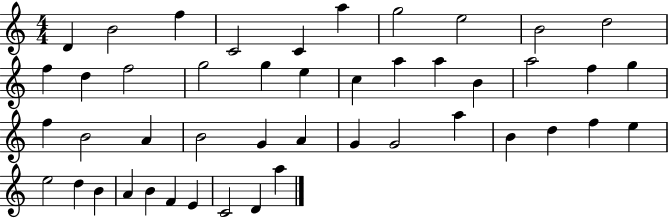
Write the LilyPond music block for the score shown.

{
  \clef treble
  \numericTimeSignature
  \time 4/4
  \key c \major
  d'4 b'2 f''4 | c'2 c'4 a''4 | g''2 e''2 | b'2 d''2 | \break f''4 d''4 f''2 | g''2 g''4 e''4 | c''4 a''4 a''4 b'4 | a''2 f''4 g''4 | \break f''4 b'2 a'4 | b'2 g'4 a'4 | g'4 g'2 a''4 | b'4 d''4 f''4 e''4 | \break e''2 d''4 b'4 | a'4 b'4 f'4 e'4 | c'2 d'4 a''4 | \bar "|."
}